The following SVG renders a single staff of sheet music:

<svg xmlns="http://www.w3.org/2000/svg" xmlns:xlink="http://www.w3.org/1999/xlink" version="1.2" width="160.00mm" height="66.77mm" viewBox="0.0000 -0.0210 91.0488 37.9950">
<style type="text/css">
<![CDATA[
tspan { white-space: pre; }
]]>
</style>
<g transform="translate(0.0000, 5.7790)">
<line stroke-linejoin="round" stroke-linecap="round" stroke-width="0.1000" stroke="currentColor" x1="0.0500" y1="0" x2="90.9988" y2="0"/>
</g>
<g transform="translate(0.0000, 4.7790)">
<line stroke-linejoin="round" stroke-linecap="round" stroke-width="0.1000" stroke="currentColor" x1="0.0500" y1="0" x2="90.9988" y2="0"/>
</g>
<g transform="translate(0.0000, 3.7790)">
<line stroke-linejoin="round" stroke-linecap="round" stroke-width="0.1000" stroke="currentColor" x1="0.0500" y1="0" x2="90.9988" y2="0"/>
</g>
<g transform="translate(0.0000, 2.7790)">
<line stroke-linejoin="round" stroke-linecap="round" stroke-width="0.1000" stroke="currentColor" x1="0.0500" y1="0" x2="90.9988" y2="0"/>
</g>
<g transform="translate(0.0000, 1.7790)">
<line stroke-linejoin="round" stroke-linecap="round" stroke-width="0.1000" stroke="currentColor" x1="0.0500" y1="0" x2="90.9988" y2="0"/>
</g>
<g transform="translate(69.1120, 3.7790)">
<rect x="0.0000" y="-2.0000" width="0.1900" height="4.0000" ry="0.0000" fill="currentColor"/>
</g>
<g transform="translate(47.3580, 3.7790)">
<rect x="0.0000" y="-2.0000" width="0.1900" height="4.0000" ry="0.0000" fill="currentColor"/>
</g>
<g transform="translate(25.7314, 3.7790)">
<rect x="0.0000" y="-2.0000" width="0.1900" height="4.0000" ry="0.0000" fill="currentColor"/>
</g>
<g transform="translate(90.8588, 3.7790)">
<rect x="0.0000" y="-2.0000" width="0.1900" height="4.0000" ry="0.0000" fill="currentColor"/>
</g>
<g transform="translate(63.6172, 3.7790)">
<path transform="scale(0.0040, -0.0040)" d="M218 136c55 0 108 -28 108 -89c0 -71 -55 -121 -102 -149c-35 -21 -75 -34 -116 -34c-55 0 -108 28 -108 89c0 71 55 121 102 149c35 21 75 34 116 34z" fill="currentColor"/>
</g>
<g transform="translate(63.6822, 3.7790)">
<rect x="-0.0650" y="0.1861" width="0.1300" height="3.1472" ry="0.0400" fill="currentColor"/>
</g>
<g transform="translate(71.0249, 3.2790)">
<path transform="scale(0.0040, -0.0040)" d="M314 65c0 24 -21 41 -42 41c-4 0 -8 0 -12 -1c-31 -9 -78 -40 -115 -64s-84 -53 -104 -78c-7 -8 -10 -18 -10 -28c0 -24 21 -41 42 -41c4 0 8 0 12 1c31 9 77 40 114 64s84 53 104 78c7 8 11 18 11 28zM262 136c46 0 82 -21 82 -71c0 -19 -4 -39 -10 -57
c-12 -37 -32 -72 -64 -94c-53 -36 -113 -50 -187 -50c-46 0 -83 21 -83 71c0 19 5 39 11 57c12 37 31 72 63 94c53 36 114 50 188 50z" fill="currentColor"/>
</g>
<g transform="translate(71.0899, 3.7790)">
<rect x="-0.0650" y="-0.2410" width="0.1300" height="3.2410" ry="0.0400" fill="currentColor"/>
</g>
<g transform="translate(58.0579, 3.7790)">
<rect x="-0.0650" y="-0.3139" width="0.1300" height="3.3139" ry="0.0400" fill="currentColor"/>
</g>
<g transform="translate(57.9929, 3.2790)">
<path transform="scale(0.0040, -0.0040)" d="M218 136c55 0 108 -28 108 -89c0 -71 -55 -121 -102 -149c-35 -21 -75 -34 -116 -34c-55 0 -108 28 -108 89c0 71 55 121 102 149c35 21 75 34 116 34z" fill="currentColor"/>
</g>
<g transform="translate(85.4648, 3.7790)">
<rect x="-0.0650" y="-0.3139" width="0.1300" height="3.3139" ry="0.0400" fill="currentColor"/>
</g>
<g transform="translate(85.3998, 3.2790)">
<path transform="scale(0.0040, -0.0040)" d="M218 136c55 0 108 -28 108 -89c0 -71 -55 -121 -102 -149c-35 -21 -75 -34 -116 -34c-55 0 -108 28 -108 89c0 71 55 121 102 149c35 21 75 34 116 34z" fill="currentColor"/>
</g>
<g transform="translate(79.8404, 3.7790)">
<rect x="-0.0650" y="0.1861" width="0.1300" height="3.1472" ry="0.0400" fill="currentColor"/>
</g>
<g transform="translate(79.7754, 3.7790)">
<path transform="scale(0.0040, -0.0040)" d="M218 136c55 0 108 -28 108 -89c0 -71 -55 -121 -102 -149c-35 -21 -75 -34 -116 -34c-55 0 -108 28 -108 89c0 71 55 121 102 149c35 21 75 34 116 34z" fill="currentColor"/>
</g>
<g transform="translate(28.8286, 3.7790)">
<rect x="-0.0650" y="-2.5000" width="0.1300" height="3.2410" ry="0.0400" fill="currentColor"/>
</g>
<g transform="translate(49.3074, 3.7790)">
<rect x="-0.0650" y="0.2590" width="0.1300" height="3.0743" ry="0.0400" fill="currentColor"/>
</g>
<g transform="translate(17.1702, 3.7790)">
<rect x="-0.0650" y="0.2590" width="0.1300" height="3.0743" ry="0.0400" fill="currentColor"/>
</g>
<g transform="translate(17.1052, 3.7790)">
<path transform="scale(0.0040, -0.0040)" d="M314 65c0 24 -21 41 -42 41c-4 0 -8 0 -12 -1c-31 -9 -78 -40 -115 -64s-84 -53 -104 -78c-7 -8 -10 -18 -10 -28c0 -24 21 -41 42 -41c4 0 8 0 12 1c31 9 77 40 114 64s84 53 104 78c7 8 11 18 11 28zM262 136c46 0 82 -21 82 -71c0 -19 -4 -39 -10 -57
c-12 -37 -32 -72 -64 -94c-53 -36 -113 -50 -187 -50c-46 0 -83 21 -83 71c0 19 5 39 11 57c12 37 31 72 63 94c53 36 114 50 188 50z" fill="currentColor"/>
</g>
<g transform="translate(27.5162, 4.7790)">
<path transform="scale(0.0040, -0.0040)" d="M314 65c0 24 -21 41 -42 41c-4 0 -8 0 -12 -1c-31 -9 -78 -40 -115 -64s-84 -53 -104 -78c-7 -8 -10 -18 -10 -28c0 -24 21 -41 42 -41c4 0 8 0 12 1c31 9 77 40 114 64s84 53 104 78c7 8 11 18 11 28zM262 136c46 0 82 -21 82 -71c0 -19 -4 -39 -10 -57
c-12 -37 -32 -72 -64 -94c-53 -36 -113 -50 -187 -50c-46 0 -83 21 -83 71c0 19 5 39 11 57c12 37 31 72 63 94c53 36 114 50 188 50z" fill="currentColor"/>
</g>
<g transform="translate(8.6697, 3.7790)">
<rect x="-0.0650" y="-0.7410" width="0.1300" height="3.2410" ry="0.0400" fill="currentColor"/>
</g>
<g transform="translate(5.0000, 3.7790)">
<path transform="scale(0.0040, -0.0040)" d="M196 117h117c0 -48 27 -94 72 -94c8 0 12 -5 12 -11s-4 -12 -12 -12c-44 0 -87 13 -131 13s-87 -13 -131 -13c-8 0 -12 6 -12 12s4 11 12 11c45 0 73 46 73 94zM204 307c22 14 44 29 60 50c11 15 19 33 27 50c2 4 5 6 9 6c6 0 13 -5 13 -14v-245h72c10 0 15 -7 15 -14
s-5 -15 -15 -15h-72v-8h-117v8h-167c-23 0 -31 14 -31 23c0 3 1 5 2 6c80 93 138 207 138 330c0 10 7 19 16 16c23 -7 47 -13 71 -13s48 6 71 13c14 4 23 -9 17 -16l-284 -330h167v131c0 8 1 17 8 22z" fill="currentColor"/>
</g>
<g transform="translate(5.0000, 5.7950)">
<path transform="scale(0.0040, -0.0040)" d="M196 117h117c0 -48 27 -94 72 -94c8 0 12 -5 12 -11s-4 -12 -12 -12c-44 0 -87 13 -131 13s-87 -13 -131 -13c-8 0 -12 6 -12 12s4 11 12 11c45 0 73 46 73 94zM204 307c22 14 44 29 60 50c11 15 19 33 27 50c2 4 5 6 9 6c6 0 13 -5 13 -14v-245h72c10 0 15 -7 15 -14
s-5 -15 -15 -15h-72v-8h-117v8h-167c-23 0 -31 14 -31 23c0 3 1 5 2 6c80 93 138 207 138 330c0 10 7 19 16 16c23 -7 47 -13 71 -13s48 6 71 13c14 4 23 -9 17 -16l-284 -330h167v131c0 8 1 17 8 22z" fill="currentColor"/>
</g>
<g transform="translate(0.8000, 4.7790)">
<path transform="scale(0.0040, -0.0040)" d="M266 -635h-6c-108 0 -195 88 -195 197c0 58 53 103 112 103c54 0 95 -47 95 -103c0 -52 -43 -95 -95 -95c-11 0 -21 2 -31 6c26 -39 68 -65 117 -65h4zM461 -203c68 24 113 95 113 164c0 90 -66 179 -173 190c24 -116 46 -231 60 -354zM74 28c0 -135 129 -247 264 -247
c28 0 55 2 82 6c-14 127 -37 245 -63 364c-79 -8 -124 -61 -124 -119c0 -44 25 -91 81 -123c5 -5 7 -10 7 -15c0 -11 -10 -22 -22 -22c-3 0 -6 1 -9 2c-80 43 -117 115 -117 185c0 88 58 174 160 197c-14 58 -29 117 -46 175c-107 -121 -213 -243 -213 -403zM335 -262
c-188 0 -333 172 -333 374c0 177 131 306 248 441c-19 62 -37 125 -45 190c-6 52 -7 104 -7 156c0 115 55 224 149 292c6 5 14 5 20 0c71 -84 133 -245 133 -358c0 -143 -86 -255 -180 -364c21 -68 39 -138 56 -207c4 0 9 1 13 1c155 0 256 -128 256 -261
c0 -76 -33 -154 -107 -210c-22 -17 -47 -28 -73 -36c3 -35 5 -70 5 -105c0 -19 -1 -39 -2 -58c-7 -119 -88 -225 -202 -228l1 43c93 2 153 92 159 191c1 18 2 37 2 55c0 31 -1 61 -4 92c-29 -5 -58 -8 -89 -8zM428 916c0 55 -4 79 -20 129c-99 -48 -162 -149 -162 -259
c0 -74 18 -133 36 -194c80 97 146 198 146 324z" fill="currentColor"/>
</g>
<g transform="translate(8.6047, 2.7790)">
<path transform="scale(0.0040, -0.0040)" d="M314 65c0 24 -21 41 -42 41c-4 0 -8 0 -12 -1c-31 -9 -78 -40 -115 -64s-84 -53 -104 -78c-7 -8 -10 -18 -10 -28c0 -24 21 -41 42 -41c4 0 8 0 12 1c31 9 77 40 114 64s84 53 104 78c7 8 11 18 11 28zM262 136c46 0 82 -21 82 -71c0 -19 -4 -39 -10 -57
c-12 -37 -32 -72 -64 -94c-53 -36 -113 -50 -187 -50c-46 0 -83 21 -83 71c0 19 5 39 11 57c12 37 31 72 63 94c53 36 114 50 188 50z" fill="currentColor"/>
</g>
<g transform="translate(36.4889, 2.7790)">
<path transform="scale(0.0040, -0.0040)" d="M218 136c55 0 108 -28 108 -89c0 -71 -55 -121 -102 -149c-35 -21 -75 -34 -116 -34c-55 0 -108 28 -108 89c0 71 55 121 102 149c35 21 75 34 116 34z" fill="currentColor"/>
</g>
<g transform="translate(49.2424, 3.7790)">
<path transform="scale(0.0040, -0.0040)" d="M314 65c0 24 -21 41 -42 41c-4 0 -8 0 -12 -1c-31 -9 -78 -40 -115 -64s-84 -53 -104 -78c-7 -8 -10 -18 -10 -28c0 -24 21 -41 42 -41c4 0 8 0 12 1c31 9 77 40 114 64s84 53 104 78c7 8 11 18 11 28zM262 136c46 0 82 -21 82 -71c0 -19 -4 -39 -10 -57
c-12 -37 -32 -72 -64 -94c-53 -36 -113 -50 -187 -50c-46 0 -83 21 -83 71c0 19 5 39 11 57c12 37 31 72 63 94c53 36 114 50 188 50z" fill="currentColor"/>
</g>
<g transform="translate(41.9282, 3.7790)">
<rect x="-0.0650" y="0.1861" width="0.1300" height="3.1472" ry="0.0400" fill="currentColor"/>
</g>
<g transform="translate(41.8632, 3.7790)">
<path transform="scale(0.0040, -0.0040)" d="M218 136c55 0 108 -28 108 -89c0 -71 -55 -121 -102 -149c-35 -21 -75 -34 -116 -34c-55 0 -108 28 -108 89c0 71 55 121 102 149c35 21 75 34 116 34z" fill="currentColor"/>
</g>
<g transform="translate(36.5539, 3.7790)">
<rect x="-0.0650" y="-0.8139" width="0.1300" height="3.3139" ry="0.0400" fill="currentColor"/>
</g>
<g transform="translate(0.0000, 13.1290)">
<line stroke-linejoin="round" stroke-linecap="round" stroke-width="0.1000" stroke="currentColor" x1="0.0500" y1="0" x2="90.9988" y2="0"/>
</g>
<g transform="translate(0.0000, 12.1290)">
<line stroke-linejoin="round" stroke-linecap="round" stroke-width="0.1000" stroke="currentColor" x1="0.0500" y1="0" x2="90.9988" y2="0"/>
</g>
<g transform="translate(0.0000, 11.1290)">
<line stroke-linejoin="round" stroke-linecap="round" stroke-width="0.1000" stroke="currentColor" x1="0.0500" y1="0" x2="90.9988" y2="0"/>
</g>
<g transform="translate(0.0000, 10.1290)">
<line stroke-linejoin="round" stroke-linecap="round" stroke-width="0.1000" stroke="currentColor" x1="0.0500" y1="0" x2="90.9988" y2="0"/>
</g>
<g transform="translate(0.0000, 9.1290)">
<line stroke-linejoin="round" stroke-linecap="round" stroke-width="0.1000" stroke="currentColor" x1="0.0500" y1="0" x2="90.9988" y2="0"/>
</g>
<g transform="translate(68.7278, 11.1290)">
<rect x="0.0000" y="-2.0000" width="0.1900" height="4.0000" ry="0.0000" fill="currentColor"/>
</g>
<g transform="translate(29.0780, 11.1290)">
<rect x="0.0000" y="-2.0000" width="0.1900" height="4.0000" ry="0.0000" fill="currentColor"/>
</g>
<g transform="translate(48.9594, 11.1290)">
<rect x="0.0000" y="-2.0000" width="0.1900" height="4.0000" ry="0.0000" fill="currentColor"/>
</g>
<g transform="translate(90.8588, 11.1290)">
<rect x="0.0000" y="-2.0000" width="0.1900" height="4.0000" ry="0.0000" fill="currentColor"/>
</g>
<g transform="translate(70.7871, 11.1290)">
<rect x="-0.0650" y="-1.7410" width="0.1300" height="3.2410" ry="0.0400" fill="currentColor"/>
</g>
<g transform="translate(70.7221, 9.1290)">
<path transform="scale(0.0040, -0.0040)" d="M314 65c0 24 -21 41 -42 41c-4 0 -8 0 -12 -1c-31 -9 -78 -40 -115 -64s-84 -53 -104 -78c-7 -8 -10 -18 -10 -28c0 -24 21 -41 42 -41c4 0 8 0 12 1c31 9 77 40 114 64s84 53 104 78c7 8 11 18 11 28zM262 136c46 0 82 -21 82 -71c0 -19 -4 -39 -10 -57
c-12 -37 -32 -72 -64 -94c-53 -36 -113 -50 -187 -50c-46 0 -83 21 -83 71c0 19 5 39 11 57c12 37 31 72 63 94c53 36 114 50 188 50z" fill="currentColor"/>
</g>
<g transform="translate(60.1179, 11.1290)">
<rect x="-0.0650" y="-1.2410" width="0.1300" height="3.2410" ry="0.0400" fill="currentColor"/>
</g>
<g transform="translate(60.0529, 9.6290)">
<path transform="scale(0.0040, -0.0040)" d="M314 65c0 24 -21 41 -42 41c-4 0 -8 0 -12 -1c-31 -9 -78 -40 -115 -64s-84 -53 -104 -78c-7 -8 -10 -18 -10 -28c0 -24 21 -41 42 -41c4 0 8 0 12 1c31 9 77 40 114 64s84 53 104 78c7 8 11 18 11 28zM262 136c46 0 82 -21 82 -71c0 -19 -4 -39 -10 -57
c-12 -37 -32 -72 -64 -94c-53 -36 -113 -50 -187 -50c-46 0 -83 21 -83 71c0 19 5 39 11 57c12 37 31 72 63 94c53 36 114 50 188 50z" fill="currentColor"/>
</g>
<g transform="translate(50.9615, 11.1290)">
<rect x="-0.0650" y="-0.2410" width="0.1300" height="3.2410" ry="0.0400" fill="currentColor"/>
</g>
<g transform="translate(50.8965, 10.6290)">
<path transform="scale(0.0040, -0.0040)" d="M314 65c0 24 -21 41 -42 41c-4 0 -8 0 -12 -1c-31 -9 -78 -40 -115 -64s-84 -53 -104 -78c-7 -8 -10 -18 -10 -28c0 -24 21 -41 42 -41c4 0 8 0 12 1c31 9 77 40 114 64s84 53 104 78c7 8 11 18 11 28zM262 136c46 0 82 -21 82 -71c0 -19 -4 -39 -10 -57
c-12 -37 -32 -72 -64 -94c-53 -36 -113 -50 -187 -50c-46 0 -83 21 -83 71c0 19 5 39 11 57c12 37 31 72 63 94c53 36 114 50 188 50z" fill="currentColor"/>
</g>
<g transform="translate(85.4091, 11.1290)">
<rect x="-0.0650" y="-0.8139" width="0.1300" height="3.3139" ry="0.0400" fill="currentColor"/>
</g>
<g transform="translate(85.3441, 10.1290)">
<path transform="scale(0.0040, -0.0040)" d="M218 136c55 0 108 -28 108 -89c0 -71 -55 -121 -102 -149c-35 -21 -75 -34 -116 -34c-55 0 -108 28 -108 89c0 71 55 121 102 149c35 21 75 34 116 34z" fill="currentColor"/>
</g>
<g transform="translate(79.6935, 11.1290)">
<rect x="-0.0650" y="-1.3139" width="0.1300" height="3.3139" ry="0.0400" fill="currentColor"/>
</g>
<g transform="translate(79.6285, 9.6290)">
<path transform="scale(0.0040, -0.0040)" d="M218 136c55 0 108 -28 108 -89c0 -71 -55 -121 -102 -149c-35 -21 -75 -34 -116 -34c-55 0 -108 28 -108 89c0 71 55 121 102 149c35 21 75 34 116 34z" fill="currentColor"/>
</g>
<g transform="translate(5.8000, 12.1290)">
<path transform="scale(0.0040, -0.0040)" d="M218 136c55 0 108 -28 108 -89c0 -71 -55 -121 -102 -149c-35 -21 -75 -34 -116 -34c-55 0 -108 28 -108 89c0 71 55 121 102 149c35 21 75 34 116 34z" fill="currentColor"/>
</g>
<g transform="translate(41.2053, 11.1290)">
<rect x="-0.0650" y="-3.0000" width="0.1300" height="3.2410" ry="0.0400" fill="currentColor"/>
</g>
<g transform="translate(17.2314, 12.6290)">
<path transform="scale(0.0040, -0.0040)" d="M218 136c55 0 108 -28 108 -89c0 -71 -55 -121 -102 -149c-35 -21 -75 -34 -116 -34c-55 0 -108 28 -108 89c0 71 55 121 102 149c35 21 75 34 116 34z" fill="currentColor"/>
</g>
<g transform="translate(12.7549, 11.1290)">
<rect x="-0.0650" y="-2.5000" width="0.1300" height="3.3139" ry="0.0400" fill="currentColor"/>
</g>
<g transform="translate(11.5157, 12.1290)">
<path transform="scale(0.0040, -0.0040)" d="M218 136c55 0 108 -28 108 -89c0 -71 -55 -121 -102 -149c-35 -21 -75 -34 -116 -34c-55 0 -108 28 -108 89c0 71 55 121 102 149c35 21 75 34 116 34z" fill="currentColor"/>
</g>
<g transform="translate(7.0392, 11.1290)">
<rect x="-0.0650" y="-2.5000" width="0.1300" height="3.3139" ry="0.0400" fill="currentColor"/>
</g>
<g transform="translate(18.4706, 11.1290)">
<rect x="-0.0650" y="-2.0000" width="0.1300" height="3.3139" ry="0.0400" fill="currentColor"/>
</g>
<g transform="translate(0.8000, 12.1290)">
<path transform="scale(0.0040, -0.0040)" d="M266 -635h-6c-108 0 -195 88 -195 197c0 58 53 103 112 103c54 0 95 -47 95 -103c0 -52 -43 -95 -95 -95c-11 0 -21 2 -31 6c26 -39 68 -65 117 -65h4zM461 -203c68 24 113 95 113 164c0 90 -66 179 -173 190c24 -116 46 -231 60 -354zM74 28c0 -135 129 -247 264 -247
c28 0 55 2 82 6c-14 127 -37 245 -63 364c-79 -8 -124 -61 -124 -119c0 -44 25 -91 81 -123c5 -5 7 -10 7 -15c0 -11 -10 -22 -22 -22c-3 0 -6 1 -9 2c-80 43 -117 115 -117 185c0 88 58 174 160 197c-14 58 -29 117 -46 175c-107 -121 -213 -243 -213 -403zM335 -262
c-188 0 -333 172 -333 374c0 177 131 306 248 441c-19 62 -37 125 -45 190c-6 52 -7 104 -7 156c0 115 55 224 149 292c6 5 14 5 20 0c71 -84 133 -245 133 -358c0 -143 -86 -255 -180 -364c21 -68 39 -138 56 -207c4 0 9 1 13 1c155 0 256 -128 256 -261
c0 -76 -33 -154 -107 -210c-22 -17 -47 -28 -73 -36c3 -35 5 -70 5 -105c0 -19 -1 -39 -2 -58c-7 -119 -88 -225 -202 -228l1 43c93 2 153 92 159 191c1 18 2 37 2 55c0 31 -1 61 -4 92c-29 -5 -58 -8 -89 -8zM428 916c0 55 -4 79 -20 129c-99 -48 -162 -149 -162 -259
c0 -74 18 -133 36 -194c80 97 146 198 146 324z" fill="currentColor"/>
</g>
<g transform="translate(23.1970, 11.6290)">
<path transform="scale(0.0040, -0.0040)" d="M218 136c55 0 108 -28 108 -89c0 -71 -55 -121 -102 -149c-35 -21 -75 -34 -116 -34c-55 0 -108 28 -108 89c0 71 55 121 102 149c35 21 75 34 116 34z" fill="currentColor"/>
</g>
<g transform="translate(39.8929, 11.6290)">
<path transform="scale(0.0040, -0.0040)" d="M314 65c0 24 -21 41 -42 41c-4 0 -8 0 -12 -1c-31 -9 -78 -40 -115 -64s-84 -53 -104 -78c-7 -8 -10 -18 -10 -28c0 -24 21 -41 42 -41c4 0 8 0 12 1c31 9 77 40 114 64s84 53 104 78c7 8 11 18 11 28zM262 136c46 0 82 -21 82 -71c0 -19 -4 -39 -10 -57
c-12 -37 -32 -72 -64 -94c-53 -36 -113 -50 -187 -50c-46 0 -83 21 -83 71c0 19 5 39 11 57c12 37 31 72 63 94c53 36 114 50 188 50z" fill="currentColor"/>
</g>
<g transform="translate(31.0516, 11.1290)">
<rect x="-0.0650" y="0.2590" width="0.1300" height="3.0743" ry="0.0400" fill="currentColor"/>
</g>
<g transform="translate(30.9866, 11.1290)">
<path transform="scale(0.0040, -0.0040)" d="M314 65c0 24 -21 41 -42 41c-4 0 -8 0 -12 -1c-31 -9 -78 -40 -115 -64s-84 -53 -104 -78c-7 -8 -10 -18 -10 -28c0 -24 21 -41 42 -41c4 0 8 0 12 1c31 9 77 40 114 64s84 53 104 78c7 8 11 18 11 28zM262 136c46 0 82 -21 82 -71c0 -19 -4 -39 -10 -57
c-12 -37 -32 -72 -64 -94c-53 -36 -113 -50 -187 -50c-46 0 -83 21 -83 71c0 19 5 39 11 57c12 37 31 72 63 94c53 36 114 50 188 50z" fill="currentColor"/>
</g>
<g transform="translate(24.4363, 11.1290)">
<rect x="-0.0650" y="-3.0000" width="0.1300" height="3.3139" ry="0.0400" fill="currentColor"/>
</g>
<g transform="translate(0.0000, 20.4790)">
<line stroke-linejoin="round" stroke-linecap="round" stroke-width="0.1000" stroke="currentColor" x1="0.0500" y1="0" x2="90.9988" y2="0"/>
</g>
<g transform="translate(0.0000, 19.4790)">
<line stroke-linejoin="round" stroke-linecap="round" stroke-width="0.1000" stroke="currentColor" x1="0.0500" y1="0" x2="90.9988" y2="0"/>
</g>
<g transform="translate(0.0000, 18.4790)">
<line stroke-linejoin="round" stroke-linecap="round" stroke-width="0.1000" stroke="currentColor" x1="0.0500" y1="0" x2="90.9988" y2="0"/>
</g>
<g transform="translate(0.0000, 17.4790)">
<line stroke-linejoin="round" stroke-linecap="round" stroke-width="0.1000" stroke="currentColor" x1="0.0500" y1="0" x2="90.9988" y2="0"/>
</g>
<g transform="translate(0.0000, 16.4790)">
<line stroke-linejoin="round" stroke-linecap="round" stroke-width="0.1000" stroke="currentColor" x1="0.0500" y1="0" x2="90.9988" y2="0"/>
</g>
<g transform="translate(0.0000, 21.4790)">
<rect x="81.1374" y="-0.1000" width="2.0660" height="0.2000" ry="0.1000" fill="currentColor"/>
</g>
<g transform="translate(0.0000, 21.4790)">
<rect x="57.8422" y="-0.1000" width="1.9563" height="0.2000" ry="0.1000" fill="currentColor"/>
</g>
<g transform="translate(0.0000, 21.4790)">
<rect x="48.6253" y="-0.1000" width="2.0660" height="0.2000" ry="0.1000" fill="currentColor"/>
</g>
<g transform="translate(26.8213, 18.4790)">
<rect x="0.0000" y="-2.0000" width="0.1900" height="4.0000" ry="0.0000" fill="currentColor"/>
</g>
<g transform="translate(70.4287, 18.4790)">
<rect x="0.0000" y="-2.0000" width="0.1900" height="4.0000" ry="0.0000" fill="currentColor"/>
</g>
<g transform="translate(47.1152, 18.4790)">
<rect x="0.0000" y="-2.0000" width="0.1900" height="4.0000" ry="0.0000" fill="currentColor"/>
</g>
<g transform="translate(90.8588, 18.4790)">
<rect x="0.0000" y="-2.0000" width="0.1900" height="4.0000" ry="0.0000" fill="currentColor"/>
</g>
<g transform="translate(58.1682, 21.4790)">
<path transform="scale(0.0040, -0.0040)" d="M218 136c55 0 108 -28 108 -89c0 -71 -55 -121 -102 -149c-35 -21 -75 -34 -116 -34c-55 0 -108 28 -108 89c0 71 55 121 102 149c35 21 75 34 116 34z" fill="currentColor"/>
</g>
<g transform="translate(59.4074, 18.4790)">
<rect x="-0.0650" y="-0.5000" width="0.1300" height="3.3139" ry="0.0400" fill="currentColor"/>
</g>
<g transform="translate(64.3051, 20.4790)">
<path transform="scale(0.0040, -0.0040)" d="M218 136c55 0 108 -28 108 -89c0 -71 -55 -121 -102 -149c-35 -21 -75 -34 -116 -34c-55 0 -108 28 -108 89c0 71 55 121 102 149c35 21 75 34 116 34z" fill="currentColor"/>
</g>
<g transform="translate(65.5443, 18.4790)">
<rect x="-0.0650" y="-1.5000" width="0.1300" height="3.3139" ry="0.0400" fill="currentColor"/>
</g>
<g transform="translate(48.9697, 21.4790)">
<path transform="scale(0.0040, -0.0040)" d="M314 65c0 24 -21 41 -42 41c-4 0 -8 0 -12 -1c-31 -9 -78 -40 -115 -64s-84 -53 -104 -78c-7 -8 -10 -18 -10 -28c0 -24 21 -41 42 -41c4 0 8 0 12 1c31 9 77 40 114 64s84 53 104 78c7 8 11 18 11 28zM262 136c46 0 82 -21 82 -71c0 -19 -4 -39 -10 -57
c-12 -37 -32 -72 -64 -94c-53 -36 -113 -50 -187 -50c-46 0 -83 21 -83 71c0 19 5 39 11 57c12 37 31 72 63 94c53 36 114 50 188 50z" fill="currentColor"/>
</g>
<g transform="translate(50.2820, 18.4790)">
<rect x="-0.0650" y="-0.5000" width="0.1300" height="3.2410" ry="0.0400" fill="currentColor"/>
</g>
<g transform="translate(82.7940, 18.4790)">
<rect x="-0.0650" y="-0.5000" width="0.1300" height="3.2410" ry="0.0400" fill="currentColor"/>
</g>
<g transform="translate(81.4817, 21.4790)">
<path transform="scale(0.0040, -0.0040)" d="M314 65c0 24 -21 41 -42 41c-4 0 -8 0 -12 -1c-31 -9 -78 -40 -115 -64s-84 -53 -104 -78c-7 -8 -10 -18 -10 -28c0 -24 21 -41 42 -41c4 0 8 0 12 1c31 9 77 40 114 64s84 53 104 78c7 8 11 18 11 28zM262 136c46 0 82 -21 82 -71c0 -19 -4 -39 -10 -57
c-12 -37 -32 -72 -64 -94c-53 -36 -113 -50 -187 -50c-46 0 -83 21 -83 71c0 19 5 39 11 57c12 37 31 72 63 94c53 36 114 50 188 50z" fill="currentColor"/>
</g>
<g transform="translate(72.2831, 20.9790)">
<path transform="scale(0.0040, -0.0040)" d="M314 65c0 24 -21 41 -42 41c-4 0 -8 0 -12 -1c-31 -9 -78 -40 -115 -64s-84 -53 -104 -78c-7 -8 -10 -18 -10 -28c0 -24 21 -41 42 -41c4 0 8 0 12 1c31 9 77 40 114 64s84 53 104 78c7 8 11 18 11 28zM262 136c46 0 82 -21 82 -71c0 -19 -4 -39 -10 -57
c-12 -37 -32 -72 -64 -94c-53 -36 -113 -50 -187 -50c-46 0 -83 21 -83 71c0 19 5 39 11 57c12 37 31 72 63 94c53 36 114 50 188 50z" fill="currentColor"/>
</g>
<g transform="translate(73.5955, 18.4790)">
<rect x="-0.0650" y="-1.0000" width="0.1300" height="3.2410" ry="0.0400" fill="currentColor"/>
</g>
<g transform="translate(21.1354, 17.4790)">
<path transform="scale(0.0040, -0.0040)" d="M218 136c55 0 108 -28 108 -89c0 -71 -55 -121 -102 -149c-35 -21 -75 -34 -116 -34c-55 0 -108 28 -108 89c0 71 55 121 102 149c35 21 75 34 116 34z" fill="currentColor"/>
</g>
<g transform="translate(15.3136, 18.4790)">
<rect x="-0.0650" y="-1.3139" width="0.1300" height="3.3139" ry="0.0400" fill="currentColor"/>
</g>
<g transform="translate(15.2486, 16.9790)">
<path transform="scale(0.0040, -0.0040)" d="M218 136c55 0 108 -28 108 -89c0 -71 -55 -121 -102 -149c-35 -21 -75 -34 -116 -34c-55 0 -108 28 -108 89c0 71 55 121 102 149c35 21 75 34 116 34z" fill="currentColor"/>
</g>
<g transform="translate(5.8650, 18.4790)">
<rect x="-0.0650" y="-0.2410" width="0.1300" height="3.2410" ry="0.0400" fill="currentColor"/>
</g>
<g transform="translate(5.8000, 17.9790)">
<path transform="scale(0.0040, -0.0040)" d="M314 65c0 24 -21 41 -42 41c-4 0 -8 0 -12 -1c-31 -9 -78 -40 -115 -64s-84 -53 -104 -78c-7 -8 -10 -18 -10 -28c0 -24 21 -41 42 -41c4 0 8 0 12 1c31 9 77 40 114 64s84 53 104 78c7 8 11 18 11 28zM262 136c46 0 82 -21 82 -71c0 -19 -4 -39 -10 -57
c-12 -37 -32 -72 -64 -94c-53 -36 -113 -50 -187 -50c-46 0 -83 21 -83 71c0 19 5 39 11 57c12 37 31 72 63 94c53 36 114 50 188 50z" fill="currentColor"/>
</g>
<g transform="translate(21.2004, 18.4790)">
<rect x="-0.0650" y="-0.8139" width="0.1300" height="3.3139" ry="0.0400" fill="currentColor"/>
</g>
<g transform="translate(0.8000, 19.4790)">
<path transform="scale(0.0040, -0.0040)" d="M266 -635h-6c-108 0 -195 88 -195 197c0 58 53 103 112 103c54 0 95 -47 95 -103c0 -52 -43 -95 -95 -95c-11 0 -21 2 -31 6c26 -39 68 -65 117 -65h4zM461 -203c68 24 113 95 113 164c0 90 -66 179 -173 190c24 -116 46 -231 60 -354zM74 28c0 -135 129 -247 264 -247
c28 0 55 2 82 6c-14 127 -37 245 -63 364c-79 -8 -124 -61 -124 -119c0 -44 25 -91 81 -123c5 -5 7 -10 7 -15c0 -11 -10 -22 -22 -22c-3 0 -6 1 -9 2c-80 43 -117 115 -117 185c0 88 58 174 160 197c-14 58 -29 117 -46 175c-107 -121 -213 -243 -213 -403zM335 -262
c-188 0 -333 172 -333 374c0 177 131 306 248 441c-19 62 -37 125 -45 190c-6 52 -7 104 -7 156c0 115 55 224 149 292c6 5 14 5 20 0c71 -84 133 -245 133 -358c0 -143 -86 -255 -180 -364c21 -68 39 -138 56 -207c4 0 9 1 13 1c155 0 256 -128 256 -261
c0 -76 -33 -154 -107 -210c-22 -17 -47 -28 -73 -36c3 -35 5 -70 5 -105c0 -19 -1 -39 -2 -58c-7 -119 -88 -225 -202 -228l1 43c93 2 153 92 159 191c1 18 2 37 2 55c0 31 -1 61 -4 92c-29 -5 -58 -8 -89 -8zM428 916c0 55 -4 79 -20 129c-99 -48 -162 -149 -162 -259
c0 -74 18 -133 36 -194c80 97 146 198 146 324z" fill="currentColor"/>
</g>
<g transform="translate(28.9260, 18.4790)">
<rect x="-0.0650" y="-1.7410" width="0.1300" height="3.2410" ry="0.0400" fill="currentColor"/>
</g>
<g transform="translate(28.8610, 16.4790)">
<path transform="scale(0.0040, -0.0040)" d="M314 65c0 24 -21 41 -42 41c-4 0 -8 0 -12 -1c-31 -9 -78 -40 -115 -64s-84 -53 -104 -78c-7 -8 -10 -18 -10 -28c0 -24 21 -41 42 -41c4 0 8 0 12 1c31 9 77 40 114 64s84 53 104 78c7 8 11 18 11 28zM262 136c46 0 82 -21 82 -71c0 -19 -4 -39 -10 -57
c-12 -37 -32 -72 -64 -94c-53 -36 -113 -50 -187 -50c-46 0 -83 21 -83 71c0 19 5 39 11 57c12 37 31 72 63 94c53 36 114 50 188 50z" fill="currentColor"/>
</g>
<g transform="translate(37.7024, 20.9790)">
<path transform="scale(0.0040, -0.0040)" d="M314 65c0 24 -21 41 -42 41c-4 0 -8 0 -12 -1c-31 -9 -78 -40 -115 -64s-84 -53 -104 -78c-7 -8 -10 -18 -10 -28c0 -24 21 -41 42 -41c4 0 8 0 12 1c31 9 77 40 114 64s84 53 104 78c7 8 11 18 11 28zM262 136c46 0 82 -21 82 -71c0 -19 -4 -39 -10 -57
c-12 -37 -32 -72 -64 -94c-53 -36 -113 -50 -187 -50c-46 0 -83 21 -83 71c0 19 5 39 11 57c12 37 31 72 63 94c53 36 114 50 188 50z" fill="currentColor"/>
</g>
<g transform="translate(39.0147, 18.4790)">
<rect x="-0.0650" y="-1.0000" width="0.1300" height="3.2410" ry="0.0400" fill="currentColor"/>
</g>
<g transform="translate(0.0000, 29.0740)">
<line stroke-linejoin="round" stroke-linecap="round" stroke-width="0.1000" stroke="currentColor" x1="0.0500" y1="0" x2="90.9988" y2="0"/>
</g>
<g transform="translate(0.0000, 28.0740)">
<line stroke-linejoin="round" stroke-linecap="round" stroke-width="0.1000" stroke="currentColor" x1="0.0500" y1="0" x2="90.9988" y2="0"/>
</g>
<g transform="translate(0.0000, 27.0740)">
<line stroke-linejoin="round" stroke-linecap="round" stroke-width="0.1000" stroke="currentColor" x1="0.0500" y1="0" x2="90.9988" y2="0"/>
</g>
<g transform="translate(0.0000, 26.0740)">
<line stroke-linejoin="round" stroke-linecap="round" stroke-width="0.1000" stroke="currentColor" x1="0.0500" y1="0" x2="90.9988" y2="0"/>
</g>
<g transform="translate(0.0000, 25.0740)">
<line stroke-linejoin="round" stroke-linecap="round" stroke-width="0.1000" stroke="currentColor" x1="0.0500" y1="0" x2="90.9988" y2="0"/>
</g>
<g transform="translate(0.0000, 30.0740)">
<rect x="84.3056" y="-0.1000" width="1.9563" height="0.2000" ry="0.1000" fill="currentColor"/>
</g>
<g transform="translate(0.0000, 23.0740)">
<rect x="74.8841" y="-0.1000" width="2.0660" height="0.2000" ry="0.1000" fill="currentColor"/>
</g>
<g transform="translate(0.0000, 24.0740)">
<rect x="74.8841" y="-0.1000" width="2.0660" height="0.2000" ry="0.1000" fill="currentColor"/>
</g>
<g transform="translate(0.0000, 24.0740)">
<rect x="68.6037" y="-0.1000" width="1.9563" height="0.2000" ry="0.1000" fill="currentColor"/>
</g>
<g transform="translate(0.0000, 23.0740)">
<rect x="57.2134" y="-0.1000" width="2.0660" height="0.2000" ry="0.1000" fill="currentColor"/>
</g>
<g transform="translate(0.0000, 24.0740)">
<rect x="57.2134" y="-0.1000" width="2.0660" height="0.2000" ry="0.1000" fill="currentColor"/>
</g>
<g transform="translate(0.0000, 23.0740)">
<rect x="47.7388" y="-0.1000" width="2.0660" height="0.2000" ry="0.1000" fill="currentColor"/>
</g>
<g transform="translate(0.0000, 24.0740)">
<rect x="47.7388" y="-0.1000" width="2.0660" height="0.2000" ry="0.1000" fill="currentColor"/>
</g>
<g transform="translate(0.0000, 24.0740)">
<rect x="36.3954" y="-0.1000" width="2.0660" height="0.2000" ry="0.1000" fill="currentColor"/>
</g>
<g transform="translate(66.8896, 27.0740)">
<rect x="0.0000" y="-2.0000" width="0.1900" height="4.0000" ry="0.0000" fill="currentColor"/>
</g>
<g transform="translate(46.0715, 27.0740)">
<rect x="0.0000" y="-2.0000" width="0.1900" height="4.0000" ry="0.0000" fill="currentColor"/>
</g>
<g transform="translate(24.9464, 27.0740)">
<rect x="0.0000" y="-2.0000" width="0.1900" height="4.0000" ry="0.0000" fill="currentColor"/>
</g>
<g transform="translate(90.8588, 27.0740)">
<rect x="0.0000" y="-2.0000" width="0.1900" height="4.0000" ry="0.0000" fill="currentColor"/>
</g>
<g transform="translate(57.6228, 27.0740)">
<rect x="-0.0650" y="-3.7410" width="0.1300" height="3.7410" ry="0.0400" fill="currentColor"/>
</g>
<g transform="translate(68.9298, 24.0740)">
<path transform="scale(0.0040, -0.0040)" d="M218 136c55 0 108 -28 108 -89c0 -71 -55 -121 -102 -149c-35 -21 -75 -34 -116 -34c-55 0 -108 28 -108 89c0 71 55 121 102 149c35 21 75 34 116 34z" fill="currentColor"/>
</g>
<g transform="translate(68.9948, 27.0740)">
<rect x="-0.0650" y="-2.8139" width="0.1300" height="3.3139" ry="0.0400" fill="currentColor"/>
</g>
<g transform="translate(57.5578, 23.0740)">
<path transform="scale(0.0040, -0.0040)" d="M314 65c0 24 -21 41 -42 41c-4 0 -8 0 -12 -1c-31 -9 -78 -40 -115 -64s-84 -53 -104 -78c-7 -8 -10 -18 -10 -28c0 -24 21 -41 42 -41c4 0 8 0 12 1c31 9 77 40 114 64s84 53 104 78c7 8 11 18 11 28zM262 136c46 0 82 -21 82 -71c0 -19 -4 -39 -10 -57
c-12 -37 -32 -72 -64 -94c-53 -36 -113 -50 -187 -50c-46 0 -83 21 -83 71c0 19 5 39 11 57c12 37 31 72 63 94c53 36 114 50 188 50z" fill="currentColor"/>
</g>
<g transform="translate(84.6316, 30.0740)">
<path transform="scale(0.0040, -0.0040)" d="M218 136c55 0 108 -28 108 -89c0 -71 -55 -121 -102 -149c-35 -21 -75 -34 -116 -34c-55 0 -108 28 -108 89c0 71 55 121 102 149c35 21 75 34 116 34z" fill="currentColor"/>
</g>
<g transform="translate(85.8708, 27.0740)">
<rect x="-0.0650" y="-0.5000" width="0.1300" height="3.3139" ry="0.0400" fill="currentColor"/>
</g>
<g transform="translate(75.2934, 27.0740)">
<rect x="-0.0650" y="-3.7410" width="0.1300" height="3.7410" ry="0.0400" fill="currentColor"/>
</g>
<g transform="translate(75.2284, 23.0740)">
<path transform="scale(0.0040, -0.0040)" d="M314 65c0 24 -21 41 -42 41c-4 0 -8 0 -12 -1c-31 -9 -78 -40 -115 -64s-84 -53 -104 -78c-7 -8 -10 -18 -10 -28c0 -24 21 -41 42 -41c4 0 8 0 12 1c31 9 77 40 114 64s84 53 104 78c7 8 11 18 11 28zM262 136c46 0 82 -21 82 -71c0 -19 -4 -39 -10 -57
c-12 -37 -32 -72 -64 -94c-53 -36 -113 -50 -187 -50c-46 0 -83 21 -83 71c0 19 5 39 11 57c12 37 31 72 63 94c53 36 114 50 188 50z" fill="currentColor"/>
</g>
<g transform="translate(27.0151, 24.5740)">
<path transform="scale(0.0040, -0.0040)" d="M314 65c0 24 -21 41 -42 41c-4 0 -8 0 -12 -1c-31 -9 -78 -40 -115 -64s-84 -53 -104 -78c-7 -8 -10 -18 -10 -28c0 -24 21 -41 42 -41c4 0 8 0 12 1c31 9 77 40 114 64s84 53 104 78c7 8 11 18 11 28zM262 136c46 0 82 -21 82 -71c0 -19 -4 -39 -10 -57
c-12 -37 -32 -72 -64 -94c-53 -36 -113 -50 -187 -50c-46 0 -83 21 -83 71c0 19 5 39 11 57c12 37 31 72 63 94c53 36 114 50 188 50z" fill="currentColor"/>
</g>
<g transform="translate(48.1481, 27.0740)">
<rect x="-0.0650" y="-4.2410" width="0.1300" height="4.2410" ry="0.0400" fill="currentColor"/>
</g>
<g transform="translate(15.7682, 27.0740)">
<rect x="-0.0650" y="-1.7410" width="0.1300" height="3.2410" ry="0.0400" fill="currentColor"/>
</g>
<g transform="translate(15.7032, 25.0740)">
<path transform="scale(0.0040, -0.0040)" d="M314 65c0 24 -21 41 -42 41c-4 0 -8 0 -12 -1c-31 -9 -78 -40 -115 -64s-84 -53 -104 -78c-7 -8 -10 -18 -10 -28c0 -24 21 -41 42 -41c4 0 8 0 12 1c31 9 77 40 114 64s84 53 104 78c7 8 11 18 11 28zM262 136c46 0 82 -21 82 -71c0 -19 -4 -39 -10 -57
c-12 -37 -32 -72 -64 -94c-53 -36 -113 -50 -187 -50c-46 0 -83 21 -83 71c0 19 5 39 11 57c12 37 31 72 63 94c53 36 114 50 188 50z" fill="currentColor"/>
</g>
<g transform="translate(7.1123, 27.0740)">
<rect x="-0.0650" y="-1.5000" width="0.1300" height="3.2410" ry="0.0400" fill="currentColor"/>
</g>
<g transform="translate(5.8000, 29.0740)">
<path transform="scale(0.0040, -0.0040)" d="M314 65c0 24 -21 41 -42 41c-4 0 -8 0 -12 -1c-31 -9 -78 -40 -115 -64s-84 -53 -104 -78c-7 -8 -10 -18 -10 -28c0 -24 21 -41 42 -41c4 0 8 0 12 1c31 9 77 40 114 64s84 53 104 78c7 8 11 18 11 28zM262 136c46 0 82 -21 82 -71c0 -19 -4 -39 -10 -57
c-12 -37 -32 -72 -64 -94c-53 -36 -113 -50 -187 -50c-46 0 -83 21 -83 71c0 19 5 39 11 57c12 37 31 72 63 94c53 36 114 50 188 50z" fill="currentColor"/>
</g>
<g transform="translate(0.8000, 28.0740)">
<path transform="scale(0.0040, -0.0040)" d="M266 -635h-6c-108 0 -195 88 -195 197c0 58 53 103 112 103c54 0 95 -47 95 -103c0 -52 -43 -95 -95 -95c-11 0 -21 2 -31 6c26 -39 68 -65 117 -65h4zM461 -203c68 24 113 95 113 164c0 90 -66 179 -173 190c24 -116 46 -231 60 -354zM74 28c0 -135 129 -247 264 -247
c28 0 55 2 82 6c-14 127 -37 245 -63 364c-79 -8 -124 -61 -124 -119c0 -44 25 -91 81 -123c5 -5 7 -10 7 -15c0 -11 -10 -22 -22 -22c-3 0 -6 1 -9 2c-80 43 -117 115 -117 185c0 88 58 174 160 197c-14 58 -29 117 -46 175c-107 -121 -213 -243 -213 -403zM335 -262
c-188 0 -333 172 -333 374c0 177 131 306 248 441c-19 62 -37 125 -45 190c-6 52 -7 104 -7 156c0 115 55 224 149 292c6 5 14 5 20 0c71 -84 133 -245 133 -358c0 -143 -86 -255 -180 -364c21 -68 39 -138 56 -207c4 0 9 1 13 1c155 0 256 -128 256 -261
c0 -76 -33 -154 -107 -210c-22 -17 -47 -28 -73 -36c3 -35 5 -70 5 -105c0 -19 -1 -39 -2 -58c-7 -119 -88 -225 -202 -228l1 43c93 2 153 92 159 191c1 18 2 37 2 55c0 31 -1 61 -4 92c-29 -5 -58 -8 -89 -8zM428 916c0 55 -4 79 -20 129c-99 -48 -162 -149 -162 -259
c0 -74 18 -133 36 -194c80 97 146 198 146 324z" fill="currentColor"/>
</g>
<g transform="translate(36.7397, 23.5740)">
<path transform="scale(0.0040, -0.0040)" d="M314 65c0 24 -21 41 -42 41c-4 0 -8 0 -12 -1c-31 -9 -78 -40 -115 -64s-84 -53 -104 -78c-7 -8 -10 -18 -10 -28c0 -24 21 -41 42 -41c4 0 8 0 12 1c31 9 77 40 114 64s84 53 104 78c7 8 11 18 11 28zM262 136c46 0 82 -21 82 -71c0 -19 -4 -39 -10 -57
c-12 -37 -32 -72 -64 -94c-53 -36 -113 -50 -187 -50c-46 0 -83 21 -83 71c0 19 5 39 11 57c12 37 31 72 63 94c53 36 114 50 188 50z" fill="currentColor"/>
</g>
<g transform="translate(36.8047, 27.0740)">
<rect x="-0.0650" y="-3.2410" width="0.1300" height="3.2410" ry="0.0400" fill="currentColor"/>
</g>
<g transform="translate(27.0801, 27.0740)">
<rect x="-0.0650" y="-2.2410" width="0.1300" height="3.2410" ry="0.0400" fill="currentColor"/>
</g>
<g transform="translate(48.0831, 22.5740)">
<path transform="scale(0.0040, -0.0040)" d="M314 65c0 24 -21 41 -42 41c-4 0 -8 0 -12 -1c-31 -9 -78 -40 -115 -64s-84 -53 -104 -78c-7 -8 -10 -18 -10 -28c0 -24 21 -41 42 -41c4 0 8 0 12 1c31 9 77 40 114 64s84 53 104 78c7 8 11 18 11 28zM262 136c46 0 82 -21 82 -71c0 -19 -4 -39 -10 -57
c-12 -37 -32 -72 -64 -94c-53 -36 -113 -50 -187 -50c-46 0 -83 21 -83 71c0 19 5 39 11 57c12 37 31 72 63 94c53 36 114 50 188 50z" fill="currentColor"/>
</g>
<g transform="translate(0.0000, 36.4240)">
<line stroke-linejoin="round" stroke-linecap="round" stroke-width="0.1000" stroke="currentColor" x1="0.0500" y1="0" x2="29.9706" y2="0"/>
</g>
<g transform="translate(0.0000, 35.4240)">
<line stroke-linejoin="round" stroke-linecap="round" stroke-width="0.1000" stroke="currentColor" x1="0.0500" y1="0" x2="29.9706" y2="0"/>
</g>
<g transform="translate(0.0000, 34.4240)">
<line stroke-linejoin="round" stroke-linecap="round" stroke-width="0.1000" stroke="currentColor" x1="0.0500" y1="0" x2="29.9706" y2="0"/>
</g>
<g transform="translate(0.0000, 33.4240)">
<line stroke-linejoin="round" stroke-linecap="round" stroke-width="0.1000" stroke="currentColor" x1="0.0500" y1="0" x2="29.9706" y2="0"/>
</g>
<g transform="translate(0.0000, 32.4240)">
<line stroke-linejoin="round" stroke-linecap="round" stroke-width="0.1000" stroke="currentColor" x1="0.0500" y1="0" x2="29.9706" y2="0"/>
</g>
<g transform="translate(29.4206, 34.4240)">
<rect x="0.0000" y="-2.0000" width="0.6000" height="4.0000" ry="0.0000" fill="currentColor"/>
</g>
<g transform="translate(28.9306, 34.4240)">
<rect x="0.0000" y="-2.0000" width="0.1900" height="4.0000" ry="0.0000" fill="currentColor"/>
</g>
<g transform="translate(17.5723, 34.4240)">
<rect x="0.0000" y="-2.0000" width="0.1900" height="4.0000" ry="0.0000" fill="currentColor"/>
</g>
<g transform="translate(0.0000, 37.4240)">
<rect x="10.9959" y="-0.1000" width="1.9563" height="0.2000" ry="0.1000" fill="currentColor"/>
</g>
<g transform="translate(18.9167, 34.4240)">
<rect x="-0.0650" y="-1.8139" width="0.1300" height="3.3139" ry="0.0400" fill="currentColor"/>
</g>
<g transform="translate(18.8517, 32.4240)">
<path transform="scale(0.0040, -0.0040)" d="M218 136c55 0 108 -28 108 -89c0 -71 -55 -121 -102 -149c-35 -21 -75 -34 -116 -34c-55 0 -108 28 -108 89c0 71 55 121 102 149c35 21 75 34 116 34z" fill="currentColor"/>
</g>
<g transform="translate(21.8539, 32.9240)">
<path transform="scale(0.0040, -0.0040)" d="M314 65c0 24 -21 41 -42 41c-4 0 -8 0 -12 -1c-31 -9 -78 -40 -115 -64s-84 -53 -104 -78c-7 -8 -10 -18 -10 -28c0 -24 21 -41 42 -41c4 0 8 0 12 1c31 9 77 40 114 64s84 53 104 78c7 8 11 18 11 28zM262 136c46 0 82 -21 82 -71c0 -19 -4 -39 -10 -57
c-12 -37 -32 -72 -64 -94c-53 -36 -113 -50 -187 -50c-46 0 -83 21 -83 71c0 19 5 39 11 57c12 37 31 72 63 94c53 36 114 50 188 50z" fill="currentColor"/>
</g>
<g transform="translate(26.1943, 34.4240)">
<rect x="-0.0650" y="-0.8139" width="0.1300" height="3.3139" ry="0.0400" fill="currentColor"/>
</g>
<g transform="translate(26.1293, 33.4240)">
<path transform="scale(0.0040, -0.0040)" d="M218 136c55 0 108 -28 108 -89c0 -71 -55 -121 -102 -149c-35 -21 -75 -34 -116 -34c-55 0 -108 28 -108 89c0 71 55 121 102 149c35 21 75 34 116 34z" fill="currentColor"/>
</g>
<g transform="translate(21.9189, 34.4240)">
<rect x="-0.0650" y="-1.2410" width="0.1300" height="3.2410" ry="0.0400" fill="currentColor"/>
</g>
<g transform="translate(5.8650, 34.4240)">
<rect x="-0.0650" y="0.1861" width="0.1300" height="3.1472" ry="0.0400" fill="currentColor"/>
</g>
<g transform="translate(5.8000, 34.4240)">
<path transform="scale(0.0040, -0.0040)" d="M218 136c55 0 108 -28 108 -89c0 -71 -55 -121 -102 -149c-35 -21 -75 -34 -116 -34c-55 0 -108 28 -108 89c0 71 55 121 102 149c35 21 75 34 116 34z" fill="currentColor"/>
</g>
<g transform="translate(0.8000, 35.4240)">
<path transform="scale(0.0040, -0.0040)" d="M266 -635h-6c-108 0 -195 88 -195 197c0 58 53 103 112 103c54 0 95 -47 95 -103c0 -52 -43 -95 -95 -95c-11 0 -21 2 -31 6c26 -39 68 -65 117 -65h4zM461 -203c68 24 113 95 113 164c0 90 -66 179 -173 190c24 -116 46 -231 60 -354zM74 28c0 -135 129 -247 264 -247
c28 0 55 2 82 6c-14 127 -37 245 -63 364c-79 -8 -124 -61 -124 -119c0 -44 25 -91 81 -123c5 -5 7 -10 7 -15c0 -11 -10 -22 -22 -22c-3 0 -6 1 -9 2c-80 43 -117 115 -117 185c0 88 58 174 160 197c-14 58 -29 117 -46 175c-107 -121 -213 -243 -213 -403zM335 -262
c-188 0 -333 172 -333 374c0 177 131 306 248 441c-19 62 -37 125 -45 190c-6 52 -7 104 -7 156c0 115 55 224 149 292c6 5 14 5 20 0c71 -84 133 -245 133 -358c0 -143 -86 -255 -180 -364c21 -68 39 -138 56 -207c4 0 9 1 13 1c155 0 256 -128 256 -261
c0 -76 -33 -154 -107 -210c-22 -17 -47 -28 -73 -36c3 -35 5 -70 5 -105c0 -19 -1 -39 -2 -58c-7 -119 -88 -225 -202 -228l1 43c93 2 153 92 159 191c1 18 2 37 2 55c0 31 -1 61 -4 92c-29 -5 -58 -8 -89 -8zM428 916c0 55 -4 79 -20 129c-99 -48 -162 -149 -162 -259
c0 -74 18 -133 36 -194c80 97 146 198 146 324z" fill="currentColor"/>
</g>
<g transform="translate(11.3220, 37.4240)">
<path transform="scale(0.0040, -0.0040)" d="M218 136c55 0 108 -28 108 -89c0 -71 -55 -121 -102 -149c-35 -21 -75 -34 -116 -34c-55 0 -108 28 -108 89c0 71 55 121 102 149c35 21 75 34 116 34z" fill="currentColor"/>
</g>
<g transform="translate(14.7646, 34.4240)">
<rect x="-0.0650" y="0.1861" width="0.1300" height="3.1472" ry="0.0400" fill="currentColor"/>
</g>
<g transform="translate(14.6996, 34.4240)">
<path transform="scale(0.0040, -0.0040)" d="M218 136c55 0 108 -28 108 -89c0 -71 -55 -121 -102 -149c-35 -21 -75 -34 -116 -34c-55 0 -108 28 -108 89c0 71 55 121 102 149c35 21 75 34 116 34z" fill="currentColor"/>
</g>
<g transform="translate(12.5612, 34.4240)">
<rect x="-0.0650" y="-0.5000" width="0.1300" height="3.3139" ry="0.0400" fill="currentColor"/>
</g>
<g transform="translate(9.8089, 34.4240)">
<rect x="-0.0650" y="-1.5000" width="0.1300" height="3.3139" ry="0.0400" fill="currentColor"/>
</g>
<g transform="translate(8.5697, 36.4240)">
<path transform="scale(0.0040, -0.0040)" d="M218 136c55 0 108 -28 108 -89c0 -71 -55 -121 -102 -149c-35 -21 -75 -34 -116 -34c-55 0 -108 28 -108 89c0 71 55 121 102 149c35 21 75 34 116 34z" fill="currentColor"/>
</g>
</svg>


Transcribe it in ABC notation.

X:1
T:
M:4/4
L:1/8
K:C
d4 B4 | G4 d2 B2 | B4 c2 B2 | c4 B2 c2 |
G2 G2 F2 A2 | B4 A4 | c4 e4 | f4 e2 d2 |
c4 e2 d2 | f4 D4 | C4 C2 E2 | D4 C4 |
E4 f4 | g4 b4 | d'4 c'4 | a2 c'4 C2 |
B2 E2 C2 B2 | f2 e4 d2 |]